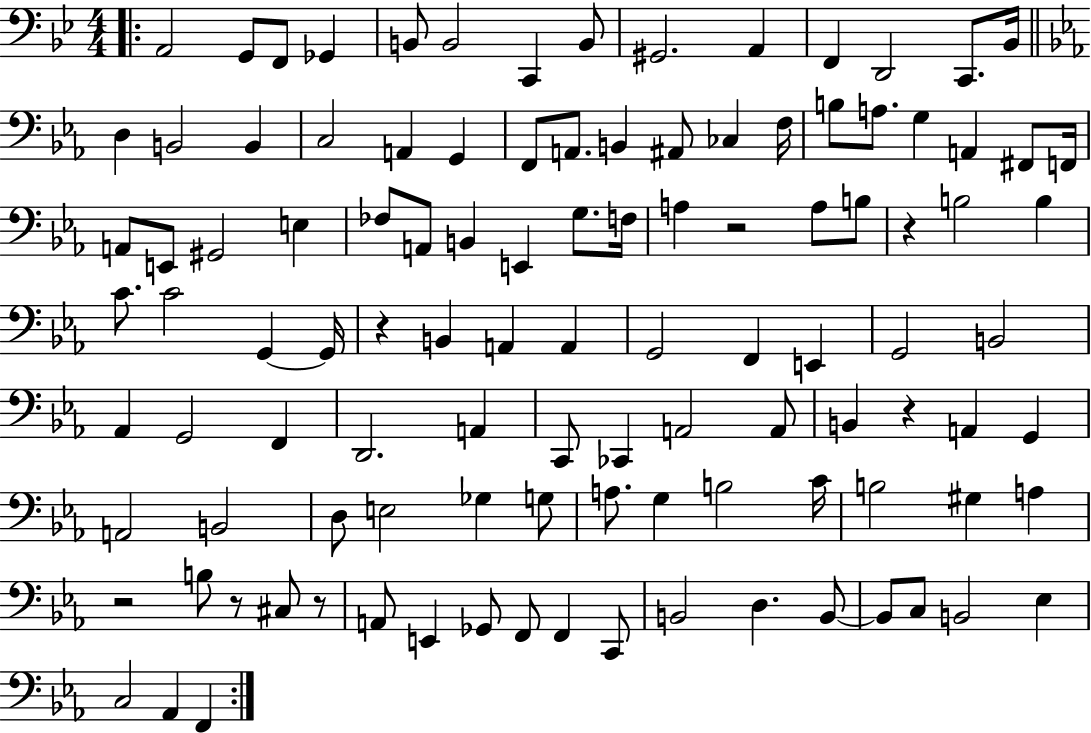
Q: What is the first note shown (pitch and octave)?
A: A2